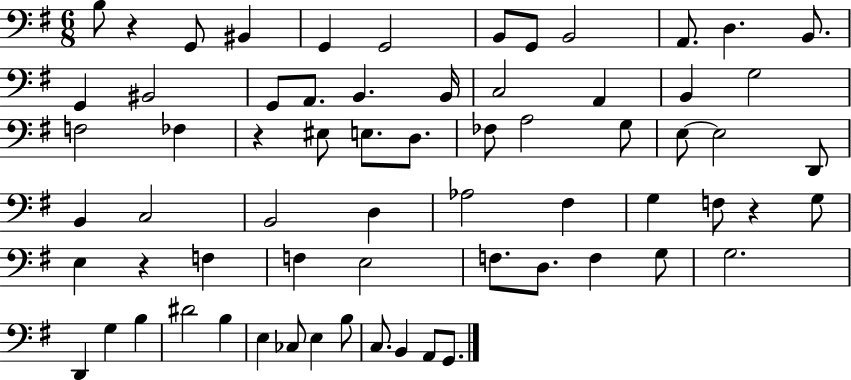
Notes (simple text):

B3/e R/q G2/e B#2/q G2/q G2/h B2/e G2/e B2/h A2/e. D3/q. B2/e. G2/q B#2/h G2/e A2/e. B2/q. B2/s C3/h A2/q B2/q G3/h F3/h Fb3/q R/q E#3/e E3/e. D3/e. Fb3/e A3/h G3/e E3/e E3/h D2/e B2/q C3/h B2/h D3/q Ab3/h F#3/q G3/q F3/e R/q G3/e E3/q R/q F3/q F3/q E3/h F3/e. D3/e. F3/q G3/e G3/h. D2/q G3/q B3/q D#4/h B3/q E3/q Cb3/e E3/q B3/e C3/e. B2/q A2/e G2/e.